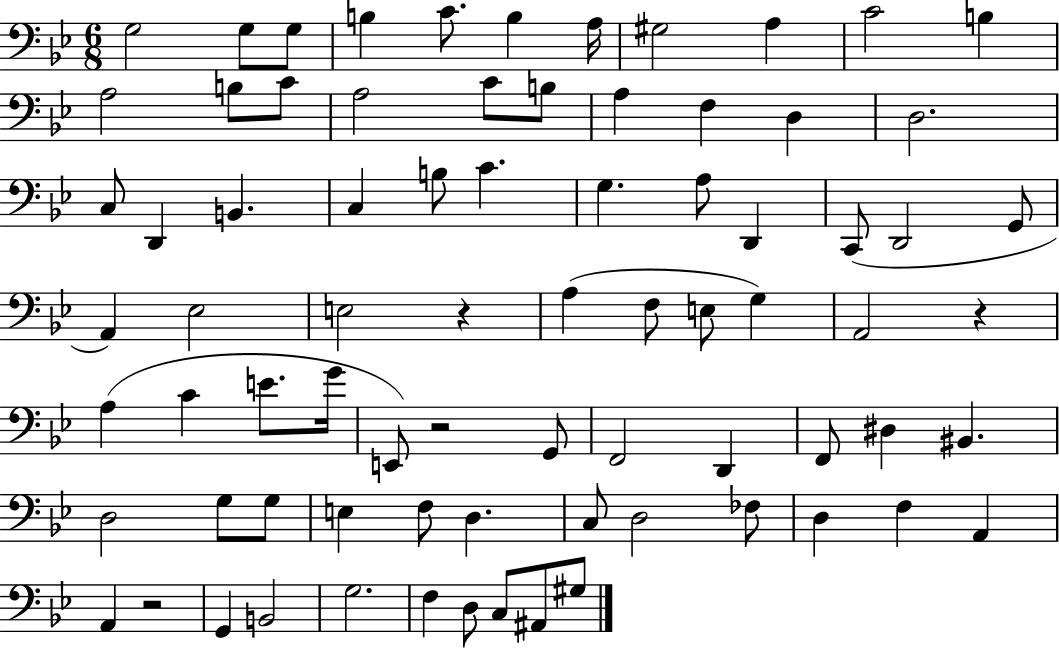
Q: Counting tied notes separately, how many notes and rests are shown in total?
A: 77